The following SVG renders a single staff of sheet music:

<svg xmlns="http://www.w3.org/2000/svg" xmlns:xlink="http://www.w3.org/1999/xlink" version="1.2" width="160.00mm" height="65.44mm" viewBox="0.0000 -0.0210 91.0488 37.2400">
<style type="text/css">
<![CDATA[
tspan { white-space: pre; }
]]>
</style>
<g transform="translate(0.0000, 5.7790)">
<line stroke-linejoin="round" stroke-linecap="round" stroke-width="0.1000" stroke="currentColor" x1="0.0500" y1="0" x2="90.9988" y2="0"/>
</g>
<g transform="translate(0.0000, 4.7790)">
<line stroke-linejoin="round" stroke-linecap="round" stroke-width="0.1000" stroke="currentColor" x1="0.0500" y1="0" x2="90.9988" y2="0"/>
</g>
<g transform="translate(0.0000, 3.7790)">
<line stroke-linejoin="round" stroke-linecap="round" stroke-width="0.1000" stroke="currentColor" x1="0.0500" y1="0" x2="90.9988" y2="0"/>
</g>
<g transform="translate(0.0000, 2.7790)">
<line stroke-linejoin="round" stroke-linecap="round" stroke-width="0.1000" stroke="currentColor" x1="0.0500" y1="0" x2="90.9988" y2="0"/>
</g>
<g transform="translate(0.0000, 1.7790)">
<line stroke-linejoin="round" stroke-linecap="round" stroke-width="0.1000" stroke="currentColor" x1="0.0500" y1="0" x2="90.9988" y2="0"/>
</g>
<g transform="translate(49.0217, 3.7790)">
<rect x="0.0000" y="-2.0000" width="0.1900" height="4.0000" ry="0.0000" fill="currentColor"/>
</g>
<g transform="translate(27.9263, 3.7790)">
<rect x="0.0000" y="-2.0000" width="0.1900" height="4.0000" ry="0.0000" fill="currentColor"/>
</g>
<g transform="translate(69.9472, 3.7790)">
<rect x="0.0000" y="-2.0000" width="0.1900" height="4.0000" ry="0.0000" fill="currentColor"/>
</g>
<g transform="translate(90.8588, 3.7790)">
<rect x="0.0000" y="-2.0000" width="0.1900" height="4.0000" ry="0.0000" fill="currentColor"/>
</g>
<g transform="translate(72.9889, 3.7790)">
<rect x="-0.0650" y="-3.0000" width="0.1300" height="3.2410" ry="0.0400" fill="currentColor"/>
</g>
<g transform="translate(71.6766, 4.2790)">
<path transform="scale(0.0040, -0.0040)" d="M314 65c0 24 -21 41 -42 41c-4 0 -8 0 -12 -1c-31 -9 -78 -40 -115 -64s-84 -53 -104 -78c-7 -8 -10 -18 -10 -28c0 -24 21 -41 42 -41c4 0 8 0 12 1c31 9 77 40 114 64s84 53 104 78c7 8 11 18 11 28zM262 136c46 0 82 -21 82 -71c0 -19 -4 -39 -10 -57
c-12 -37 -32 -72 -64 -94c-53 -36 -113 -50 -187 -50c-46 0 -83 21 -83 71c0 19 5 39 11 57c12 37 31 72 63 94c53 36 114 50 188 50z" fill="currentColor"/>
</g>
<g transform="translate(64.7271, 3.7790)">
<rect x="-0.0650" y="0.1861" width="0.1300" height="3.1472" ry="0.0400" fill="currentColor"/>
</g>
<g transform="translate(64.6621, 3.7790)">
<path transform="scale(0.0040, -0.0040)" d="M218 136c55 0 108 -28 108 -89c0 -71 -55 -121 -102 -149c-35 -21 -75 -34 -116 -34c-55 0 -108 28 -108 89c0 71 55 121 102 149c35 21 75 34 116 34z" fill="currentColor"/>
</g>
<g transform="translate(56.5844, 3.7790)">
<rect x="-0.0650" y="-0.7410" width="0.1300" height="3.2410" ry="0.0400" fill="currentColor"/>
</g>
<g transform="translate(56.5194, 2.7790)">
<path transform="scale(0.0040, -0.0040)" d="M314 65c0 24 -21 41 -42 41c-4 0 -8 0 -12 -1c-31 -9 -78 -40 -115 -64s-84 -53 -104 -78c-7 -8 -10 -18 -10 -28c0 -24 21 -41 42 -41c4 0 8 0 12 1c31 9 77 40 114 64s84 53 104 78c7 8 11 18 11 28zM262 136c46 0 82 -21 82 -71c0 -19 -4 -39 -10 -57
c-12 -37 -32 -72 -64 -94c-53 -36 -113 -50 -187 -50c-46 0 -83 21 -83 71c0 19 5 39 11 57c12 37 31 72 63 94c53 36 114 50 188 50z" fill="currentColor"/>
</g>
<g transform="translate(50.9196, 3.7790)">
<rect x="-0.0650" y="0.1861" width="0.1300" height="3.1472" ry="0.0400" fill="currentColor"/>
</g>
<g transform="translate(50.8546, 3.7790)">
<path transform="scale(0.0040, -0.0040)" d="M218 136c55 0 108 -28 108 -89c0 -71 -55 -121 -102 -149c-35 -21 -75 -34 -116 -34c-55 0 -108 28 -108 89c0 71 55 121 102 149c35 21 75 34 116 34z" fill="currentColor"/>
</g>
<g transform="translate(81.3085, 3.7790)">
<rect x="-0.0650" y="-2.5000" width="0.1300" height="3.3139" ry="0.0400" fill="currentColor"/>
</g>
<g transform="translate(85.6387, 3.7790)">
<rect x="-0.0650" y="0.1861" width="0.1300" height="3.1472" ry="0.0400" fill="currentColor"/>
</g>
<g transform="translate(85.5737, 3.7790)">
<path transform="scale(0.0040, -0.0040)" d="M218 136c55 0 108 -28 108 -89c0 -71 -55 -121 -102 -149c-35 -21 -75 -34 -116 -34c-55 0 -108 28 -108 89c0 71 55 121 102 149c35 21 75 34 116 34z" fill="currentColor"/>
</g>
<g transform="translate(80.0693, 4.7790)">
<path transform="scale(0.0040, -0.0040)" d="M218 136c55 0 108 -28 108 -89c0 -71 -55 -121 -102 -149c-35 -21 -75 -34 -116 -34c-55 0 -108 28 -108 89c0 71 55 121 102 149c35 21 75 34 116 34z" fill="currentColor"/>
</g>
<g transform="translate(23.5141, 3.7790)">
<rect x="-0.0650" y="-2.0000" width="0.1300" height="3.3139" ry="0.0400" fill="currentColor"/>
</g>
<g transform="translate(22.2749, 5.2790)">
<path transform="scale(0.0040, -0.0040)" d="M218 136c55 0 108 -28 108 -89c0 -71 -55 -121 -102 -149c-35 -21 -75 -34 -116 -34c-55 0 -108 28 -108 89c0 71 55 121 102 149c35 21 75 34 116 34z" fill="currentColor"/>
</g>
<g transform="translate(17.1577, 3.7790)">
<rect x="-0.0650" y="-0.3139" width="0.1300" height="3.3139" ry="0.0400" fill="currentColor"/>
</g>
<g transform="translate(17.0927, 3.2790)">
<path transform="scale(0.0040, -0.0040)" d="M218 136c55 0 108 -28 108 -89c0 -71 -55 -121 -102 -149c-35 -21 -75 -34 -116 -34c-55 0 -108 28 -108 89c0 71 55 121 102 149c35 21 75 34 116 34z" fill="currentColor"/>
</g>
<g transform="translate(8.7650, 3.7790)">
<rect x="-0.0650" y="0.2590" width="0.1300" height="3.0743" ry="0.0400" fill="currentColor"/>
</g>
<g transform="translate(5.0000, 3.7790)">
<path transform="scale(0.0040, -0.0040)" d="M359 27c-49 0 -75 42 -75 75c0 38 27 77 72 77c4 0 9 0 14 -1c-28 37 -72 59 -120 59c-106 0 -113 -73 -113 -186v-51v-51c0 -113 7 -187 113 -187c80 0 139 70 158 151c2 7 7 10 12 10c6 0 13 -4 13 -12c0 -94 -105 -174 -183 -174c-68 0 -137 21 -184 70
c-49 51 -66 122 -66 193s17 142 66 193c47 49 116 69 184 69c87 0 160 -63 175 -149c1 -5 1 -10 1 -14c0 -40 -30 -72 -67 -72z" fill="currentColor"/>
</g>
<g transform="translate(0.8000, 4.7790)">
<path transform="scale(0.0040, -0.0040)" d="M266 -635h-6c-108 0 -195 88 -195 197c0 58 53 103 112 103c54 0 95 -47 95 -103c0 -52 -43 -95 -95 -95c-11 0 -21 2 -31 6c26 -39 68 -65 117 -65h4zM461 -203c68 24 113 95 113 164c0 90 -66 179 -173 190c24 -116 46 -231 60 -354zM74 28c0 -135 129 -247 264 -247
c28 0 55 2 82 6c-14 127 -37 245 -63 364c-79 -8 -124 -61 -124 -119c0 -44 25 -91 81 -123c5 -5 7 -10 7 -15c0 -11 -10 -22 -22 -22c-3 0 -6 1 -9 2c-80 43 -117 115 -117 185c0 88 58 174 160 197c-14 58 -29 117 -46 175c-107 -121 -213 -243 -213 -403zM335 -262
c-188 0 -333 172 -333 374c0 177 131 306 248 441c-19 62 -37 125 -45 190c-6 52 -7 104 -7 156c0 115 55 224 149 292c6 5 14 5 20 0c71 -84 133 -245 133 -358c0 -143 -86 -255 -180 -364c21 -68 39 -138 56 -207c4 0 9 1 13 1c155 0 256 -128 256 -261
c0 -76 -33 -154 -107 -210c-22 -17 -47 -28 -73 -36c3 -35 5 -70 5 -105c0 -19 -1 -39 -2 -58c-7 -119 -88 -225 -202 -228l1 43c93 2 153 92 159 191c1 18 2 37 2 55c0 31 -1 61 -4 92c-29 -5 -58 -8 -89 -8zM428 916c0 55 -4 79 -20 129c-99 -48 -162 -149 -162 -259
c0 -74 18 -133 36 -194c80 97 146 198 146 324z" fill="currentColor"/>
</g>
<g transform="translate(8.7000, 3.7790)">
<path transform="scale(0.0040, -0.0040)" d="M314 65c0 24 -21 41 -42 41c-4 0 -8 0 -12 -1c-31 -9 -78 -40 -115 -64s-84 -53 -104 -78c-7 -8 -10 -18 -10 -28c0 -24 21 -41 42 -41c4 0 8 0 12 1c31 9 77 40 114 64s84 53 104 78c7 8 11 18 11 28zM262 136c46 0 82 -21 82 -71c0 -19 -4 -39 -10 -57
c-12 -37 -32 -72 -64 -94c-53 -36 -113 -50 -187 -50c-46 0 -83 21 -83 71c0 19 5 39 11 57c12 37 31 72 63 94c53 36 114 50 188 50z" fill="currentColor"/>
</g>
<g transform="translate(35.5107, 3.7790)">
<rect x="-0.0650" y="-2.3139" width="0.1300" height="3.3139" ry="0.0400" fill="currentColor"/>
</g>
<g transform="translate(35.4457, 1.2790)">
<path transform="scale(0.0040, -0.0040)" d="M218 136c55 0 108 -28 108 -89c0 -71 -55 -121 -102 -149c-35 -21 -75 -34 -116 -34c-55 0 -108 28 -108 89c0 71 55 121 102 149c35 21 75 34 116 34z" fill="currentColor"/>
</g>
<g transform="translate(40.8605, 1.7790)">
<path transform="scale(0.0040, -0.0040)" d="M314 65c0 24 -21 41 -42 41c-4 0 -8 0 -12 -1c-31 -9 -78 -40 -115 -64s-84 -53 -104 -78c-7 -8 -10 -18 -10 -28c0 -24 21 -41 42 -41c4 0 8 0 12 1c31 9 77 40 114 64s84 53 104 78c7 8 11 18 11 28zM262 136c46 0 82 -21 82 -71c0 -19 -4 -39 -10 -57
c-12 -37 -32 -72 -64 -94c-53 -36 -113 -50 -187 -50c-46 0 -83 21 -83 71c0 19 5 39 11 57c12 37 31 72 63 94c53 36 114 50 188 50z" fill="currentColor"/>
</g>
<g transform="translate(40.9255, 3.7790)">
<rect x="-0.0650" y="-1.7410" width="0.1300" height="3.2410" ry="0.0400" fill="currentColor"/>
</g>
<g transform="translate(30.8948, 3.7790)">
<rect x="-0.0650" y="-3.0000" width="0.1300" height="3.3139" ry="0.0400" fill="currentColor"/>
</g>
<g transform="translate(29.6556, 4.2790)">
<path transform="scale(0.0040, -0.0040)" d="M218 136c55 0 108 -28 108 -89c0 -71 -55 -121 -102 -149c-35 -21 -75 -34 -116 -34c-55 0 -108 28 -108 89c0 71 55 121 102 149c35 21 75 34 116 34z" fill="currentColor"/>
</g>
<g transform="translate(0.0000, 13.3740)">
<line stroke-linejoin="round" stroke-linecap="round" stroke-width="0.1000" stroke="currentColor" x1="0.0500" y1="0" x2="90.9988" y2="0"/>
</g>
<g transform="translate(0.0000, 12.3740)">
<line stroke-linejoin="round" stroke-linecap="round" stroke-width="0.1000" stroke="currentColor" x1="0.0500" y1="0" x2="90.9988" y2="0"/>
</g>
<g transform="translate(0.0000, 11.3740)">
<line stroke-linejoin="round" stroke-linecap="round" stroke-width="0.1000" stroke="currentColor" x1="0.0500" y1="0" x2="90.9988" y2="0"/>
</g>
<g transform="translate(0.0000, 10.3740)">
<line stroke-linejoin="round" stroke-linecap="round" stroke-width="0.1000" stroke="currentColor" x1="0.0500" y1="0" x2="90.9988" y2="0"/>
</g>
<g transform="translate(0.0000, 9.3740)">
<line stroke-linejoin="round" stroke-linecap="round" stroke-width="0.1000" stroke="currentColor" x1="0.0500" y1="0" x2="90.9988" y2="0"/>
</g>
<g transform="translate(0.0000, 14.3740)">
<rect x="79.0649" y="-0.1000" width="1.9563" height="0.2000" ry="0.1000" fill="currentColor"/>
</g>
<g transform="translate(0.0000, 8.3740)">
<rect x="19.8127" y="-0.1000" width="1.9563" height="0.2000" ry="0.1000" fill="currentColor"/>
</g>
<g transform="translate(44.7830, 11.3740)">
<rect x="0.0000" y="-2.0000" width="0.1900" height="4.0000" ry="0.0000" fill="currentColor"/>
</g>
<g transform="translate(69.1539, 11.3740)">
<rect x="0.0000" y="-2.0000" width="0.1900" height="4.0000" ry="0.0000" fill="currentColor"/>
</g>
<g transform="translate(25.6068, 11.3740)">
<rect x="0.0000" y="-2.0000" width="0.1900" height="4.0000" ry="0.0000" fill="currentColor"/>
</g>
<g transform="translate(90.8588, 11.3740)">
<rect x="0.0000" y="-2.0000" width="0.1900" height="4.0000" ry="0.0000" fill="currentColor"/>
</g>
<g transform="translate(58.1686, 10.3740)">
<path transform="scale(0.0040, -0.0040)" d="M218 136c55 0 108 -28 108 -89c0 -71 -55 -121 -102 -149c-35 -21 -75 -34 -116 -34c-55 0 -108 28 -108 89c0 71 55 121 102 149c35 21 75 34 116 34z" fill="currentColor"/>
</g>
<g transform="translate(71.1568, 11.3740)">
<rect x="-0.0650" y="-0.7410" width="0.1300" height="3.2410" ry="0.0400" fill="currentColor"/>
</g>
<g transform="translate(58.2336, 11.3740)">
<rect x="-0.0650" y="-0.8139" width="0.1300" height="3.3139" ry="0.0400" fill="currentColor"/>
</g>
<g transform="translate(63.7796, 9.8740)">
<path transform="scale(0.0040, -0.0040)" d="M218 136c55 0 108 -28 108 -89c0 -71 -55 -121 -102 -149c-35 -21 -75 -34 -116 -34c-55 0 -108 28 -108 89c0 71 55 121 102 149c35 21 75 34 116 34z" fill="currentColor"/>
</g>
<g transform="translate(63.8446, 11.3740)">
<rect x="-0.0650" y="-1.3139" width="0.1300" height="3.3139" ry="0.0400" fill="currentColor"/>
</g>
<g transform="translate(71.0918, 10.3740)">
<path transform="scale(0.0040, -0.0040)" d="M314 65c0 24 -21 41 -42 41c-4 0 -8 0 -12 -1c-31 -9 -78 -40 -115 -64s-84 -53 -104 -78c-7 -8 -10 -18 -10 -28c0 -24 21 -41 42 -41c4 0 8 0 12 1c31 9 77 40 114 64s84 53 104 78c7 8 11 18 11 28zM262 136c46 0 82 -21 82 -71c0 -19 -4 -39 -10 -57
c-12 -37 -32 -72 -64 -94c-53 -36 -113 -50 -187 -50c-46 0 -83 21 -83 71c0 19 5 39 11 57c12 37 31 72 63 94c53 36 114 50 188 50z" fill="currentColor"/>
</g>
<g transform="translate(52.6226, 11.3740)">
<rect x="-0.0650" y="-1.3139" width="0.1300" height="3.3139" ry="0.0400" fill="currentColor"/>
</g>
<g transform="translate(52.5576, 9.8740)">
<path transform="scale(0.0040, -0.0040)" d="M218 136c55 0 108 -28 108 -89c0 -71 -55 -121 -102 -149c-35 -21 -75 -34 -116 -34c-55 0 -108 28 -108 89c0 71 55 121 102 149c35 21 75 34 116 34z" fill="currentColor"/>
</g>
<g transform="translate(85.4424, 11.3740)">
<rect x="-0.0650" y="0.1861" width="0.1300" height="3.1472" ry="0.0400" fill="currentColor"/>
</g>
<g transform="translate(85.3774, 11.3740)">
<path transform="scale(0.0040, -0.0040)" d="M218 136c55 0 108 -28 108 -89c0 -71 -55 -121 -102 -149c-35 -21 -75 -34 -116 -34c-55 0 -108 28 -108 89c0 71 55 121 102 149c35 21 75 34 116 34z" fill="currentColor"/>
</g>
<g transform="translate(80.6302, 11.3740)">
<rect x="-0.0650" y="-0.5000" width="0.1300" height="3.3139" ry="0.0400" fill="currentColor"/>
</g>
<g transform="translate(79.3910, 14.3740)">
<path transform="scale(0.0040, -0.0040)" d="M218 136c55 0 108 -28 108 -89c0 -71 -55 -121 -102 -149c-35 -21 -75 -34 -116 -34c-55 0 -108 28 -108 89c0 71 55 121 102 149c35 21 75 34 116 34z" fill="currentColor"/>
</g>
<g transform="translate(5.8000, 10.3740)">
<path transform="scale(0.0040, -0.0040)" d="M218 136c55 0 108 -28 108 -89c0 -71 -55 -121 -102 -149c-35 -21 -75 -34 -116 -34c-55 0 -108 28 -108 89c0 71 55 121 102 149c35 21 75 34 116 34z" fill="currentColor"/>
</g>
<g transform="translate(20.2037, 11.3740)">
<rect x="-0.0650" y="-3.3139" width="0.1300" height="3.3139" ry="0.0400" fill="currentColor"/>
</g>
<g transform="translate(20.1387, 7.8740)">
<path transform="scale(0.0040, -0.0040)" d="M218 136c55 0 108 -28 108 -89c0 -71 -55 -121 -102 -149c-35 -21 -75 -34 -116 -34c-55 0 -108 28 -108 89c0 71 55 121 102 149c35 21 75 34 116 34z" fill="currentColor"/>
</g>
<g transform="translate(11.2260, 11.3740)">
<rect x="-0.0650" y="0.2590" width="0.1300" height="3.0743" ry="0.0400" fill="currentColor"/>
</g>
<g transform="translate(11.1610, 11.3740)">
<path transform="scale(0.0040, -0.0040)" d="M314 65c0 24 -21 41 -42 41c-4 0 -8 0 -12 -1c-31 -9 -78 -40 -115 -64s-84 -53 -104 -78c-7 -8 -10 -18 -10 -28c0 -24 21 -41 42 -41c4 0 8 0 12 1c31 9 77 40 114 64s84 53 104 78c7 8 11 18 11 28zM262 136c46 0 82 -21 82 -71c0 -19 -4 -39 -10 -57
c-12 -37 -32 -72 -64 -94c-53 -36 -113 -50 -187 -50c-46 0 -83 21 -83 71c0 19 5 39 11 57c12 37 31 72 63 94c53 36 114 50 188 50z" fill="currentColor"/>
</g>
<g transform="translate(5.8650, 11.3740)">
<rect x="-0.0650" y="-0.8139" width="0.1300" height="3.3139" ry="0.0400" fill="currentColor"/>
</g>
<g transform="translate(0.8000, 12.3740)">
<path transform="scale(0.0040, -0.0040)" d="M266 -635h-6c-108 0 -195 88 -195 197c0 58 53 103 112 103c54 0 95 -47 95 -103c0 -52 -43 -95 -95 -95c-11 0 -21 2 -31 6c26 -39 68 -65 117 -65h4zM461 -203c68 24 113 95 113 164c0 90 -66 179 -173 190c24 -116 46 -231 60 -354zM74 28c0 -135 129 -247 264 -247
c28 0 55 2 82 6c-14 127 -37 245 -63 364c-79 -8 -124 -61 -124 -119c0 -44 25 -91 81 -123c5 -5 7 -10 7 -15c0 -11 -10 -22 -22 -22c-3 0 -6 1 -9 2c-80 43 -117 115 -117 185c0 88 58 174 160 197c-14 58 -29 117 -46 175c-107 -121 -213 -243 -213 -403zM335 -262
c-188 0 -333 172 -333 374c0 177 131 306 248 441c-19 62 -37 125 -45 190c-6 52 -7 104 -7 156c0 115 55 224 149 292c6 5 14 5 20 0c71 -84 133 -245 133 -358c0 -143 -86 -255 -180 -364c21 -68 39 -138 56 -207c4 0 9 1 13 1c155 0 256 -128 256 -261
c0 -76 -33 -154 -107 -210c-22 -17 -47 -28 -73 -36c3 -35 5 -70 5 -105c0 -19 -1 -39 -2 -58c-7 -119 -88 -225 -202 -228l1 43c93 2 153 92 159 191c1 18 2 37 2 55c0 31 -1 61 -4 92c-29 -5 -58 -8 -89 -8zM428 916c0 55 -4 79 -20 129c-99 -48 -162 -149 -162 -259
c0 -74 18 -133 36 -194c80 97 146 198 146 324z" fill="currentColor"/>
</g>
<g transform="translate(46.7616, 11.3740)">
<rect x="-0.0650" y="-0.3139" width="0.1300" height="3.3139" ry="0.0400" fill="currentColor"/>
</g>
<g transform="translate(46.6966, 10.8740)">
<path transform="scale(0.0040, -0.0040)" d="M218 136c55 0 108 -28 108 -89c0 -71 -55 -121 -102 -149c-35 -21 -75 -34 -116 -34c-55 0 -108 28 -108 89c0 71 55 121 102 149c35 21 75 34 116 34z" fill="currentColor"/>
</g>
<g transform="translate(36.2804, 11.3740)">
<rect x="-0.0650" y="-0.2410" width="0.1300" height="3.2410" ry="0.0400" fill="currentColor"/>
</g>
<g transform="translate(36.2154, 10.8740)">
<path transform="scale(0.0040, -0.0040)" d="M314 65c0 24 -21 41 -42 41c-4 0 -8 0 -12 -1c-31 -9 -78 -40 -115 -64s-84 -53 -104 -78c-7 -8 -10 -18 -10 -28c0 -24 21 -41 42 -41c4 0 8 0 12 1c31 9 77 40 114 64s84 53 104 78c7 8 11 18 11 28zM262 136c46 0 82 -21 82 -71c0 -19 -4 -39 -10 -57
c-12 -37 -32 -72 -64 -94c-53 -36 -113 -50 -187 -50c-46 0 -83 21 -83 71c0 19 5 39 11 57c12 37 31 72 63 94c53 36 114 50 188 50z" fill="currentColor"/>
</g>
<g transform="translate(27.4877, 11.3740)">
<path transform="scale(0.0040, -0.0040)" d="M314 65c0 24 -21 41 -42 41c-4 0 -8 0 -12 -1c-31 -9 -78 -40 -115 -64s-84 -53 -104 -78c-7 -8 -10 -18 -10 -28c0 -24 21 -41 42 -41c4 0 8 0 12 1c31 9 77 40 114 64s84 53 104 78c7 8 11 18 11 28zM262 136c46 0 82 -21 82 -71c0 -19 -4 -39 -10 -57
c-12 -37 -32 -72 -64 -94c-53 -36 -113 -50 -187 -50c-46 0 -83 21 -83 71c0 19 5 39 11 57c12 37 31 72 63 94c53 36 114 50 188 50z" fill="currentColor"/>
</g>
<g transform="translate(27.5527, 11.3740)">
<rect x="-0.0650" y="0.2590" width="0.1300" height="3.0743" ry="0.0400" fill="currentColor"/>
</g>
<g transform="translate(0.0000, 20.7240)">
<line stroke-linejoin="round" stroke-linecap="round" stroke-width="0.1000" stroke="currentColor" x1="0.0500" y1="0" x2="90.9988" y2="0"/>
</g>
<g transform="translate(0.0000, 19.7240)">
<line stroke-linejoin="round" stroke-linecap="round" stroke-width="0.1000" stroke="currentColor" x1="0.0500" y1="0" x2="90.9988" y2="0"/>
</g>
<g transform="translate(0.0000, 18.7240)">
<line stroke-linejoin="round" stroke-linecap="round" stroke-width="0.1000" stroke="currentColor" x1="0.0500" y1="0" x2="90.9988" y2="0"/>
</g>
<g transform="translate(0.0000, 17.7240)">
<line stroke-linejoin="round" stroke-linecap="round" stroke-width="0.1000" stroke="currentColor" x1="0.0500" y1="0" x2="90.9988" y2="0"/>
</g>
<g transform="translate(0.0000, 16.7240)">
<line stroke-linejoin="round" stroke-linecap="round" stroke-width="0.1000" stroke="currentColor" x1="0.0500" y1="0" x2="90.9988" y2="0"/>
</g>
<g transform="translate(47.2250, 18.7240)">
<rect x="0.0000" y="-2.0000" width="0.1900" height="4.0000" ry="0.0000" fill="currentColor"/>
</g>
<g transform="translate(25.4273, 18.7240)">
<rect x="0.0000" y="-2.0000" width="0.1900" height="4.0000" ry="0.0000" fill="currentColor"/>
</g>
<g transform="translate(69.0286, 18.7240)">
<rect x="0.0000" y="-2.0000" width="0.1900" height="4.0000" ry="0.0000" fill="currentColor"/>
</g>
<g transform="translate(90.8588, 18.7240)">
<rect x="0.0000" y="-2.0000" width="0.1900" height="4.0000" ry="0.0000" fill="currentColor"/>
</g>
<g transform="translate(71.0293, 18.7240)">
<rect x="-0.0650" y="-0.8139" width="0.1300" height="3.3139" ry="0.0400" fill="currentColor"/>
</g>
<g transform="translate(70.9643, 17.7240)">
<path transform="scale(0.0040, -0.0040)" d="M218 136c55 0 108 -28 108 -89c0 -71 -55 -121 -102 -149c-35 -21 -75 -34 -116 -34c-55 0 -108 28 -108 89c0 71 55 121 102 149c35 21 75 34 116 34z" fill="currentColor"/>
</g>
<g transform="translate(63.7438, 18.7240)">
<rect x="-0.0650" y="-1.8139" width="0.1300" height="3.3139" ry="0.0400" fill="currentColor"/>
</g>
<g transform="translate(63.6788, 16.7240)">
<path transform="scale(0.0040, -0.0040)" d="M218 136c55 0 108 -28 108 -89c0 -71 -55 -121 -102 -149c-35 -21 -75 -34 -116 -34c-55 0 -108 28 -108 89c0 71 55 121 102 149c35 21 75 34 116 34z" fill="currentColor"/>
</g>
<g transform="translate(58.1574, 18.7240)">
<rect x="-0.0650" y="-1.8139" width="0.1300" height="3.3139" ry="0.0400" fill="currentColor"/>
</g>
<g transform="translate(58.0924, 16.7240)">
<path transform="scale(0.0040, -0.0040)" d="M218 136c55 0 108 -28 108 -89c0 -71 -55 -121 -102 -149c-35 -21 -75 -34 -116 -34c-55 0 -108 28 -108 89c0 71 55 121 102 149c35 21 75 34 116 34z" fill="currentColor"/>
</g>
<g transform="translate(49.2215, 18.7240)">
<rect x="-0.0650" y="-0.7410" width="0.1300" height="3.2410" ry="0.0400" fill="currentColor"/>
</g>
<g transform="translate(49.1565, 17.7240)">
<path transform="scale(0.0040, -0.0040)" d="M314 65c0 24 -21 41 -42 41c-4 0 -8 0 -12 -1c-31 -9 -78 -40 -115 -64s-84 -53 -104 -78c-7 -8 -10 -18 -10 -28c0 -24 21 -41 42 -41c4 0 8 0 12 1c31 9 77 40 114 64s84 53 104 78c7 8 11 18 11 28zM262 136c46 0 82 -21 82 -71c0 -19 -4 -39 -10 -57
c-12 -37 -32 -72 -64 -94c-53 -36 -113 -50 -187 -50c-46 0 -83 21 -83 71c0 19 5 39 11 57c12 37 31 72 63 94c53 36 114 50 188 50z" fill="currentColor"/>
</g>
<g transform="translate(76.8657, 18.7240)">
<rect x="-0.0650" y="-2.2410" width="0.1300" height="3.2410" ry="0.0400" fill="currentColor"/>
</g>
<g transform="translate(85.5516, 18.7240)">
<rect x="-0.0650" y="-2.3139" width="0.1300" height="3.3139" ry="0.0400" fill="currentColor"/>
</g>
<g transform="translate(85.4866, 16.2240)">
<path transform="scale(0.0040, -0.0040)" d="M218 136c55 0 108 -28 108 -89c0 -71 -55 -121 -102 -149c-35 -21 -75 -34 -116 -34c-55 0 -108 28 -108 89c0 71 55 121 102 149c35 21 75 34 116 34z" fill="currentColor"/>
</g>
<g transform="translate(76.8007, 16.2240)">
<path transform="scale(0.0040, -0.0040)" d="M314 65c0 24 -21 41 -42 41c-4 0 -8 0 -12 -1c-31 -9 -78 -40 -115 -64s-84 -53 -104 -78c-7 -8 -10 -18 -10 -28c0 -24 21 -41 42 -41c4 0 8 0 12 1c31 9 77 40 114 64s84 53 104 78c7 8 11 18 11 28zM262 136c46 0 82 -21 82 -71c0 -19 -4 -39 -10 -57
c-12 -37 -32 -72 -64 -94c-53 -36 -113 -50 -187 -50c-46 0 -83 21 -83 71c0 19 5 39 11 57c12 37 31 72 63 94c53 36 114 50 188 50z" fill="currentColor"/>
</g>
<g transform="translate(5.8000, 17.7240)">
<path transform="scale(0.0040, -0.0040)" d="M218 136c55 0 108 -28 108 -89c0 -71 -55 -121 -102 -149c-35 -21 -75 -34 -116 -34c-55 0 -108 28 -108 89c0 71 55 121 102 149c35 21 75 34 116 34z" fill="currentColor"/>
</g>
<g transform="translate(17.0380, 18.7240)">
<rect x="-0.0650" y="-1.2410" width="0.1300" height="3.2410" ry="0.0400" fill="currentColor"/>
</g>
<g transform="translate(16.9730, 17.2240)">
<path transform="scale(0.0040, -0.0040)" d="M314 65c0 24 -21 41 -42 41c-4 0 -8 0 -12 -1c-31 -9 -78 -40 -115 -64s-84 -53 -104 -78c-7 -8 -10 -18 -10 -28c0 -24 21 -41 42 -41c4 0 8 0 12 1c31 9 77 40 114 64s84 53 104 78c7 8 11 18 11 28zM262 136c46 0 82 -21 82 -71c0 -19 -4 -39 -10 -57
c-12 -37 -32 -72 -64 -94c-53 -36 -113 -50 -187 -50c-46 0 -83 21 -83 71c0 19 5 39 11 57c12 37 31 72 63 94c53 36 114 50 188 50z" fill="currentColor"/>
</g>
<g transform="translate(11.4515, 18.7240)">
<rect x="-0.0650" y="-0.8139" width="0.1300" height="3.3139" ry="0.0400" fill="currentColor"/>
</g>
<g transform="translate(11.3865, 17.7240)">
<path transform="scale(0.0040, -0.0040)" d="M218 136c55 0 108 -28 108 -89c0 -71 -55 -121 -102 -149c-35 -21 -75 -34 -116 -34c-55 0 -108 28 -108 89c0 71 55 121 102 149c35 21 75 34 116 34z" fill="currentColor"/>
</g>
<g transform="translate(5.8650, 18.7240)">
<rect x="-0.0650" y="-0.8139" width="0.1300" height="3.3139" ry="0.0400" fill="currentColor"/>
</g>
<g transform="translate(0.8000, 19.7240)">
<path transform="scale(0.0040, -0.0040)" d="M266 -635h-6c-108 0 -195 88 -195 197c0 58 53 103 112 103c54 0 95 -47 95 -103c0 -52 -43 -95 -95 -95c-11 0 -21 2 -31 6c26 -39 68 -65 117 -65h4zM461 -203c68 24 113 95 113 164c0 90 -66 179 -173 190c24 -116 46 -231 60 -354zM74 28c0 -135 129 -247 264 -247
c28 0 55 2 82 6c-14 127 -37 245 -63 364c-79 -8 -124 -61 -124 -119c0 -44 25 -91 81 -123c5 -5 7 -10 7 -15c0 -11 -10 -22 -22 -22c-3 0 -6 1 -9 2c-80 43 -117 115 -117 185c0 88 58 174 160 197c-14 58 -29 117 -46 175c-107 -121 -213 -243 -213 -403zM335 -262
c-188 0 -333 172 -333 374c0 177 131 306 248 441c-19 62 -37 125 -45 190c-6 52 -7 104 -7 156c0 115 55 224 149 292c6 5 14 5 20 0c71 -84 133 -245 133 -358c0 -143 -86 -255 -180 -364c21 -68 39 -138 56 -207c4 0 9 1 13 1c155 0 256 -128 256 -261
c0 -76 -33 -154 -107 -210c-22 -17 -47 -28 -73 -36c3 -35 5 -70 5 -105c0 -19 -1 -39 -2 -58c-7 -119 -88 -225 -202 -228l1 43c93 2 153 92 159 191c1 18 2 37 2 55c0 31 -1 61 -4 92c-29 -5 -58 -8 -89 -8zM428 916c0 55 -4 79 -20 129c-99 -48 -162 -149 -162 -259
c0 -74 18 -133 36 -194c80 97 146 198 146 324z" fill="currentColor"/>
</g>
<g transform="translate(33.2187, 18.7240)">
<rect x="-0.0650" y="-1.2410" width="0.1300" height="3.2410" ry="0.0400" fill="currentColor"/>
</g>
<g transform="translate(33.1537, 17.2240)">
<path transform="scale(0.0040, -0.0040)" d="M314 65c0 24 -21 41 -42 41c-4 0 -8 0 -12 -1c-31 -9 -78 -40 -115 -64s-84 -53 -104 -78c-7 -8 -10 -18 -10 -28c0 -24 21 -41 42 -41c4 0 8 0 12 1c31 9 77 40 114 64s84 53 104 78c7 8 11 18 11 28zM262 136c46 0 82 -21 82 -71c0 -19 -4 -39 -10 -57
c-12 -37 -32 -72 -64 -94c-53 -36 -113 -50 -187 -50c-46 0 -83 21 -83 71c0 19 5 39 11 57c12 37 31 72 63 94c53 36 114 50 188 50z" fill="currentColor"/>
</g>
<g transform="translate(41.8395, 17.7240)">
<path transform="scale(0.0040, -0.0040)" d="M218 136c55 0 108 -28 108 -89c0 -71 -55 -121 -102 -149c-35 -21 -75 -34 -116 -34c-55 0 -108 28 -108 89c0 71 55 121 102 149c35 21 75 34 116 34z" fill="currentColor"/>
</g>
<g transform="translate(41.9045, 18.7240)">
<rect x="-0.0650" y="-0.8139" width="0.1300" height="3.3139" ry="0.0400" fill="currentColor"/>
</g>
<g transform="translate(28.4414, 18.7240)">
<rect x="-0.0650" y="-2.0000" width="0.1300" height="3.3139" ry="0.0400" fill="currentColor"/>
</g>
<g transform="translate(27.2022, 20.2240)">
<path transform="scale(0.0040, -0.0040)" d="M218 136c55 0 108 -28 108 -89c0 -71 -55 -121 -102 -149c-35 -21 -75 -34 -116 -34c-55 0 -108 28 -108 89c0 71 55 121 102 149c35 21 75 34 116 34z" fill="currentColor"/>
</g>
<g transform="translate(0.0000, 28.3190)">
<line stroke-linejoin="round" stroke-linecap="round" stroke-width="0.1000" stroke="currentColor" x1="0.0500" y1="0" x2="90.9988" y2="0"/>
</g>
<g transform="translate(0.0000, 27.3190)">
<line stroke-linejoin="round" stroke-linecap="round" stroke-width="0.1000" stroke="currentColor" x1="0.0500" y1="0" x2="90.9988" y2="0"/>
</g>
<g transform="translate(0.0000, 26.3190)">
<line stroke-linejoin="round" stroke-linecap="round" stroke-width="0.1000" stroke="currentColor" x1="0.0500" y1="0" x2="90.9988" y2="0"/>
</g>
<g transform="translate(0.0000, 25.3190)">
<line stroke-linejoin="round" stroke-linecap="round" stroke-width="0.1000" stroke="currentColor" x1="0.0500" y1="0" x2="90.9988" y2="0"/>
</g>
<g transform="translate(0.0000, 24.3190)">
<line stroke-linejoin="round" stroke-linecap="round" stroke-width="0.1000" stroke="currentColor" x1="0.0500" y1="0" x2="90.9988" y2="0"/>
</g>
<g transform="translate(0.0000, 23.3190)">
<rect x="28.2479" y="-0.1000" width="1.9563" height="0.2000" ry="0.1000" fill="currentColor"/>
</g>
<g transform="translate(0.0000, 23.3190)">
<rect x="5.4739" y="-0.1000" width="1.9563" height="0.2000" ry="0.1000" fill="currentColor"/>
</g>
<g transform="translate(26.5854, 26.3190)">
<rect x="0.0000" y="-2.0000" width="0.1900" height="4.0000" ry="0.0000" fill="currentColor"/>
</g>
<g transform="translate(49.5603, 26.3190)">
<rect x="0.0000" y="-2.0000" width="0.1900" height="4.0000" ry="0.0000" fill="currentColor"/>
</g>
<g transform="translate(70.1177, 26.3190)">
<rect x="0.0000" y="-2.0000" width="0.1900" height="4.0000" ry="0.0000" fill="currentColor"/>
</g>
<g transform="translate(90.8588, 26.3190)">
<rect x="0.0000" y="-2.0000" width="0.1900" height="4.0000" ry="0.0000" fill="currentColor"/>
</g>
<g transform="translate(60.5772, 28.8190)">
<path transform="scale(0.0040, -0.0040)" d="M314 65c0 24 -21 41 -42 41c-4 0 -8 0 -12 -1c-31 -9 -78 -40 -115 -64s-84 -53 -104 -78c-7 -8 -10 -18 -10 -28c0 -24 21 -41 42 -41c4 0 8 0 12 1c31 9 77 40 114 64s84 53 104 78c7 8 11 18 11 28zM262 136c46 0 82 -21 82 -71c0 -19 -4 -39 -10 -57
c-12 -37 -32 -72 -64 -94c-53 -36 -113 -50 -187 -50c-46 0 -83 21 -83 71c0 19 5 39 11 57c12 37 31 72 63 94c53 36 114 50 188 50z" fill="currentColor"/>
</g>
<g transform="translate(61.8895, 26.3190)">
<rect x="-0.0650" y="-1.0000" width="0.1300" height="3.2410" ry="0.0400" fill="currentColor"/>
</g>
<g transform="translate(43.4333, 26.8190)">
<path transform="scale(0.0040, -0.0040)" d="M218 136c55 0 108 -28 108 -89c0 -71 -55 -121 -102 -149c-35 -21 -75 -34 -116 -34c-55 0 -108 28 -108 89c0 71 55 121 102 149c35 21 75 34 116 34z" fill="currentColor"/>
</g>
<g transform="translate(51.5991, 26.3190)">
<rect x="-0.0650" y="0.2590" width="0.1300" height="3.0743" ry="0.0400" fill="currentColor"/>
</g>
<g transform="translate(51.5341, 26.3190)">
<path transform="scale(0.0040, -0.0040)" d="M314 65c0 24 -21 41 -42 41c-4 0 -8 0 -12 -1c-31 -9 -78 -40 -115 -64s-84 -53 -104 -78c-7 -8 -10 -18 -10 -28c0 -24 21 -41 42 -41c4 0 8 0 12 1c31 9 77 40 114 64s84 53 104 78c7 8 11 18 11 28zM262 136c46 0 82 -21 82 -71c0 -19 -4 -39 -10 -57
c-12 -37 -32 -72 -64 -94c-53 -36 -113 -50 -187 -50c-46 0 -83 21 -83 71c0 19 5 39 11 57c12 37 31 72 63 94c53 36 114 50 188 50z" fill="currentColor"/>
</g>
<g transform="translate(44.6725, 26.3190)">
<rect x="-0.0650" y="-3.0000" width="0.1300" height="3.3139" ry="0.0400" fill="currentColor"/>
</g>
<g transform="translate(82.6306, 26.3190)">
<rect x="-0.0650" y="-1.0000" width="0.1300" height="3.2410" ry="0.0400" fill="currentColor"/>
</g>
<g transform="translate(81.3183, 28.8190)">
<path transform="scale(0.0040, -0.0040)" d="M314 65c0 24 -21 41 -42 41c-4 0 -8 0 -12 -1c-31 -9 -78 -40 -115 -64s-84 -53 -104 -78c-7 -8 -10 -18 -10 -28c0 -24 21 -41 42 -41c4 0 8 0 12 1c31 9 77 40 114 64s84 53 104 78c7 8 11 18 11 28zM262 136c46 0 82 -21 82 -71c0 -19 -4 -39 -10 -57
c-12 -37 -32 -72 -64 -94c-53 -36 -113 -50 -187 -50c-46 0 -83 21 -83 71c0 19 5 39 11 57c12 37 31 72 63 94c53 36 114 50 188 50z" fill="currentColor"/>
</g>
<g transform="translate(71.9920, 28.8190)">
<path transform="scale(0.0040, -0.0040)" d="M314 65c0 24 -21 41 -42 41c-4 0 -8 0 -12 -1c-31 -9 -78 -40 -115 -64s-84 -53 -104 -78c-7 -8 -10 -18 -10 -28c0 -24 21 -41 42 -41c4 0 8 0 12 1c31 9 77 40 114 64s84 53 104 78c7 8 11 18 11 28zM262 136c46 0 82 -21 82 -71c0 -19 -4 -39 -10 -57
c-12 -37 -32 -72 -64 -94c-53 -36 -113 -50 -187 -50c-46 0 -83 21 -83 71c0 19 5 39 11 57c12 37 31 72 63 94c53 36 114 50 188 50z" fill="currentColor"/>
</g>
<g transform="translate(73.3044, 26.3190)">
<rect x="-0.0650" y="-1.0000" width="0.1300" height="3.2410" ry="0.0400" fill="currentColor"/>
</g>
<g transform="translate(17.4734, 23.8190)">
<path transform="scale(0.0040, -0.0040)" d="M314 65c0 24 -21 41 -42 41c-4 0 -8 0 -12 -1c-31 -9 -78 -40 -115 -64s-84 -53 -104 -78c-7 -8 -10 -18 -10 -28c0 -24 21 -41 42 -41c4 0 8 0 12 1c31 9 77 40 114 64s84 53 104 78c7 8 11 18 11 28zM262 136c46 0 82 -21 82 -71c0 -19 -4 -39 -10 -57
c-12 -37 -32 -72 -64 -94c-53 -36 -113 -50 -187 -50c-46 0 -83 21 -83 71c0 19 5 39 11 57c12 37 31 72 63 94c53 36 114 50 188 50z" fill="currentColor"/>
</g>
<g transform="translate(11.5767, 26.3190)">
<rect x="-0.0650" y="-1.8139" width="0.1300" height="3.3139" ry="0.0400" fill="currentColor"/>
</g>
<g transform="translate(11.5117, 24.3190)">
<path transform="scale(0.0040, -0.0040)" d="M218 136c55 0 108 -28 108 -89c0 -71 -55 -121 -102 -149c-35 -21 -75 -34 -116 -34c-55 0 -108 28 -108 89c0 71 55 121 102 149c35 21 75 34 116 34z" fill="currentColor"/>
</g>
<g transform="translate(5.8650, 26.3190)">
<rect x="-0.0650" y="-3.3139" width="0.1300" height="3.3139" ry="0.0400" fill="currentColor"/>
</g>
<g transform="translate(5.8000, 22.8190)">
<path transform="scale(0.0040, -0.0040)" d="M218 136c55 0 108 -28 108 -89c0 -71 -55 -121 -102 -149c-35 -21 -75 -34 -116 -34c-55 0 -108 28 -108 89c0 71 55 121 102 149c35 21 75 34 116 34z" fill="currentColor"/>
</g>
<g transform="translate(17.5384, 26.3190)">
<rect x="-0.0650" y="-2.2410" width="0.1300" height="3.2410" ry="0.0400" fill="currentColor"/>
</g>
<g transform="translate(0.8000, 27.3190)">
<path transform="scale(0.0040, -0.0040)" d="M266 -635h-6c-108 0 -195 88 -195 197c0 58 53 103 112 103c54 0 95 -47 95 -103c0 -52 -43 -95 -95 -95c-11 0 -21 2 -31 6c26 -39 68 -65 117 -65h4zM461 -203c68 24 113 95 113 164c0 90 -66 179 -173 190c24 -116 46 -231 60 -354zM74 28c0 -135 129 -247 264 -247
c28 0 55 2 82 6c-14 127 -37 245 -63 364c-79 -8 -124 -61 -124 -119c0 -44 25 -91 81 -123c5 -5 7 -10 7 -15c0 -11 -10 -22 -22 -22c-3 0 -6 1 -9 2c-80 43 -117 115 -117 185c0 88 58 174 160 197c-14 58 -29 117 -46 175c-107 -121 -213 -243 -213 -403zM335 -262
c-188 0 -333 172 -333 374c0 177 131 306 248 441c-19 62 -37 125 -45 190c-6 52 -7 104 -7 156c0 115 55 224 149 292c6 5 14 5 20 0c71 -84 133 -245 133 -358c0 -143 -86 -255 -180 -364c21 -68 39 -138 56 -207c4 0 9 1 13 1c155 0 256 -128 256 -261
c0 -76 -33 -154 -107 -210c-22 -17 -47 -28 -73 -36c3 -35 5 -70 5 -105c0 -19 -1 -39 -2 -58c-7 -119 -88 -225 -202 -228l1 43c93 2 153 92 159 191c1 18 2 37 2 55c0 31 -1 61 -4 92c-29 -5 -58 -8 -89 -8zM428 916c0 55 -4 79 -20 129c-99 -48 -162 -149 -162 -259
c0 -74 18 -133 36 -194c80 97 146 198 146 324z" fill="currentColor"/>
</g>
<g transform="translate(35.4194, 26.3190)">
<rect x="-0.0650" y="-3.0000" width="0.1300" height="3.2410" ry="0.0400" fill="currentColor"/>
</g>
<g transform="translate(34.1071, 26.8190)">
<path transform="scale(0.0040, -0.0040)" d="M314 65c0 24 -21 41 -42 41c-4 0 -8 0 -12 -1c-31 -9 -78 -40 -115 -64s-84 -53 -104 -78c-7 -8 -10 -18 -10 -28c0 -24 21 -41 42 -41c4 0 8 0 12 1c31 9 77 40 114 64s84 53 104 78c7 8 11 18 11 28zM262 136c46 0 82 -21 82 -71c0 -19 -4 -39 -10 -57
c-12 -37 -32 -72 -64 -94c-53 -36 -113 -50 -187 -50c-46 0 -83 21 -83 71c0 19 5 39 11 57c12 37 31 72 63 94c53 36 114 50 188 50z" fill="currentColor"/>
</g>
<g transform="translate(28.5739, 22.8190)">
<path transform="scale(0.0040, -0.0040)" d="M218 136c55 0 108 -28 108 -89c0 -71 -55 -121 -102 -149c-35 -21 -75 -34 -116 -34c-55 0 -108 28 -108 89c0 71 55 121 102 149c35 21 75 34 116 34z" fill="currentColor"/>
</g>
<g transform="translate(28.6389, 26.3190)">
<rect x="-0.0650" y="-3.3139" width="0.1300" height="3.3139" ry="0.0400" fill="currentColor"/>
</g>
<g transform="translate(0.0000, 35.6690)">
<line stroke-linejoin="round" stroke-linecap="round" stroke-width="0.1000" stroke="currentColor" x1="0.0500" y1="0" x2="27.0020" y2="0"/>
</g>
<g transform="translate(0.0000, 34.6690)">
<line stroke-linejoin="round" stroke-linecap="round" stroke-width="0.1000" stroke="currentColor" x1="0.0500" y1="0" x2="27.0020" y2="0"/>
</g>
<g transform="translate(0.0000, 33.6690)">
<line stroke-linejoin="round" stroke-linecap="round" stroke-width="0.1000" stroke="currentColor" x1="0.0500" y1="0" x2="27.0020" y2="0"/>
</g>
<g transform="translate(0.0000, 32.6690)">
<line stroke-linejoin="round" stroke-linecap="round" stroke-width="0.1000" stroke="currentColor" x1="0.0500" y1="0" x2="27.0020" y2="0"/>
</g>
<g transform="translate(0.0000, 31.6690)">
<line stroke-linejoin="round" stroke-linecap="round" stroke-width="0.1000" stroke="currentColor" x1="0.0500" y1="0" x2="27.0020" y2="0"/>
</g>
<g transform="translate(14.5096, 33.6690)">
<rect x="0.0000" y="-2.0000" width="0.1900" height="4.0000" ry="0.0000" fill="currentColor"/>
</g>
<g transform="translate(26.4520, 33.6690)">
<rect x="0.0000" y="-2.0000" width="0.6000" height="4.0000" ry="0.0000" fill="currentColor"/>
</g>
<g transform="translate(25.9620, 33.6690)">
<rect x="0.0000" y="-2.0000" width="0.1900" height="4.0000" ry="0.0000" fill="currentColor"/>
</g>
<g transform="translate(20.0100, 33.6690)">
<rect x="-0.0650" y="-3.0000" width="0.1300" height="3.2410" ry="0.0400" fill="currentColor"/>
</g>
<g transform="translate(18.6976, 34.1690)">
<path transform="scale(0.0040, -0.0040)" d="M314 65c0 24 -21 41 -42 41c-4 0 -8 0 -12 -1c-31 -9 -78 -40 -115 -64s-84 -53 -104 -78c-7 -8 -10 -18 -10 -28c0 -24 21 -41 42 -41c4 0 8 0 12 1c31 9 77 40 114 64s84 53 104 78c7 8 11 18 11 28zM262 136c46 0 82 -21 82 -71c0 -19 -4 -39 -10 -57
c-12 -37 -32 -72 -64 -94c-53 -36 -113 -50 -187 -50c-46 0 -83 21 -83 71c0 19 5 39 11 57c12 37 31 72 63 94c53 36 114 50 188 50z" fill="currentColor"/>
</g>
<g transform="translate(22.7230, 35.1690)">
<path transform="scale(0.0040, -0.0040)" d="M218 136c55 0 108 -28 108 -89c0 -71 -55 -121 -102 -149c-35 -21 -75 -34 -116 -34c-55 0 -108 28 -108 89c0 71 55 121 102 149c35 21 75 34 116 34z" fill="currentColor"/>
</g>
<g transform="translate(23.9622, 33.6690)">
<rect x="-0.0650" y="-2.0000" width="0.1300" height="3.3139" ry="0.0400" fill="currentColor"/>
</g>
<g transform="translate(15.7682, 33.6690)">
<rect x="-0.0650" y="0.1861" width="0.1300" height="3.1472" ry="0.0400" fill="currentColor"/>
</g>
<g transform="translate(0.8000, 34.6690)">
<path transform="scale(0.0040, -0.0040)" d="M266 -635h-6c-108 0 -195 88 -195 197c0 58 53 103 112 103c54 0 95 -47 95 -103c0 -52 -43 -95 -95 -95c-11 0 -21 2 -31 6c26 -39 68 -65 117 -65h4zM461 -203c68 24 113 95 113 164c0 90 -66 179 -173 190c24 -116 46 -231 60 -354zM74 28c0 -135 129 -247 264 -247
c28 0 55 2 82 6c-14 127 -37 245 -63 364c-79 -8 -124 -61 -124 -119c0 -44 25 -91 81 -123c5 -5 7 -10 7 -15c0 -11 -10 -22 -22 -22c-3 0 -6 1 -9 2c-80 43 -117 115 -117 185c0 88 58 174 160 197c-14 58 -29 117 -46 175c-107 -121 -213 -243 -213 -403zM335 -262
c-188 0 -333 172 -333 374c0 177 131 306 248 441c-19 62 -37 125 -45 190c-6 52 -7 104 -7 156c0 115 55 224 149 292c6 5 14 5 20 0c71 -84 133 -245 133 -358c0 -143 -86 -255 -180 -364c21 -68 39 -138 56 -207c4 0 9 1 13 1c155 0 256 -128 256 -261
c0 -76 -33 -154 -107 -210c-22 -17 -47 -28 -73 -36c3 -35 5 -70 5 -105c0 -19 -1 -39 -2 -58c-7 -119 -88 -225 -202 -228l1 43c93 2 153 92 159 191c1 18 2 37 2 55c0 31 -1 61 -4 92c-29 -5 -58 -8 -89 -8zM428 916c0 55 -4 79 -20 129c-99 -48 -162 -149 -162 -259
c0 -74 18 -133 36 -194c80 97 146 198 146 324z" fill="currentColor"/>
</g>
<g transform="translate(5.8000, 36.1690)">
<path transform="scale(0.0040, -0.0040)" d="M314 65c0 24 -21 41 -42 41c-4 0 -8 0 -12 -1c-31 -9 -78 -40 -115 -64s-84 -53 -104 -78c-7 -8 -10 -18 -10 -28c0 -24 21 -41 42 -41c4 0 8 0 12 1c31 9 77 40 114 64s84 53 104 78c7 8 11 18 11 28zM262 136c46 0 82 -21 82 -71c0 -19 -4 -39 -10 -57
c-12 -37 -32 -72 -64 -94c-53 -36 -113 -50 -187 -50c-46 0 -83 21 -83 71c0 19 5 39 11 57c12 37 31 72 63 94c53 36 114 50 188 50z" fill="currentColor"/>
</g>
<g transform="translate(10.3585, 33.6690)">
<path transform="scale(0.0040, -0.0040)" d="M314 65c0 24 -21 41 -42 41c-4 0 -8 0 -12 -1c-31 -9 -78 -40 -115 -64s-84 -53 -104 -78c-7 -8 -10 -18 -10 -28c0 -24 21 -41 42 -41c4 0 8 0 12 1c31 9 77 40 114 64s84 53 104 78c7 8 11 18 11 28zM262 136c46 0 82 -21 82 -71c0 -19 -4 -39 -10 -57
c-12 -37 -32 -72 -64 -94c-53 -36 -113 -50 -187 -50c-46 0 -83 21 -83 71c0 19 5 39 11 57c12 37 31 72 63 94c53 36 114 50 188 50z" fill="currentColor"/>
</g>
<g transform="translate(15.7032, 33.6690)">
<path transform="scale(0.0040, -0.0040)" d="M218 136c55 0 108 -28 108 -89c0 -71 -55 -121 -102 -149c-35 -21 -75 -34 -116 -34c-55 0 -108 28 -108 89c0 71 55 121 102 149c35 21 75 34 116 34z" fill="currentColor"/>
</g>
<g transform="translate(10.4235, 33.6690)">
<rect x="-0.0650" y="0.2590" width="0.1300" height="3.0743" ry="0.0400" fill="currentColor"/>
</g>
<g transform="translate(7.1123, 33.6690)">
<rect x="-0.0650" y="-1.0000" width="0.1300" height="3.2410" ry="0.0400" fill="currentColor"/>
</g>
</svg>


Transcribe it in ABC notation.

X:1
T:
M:C
L:1/8
K:C
B4 c2 F2 | A2 g2 f4 | B2 d4 B2 | A4 G2 B2 |
d2 B4 b2 | B4 c4 | c2 e2 d2 e2 | d4 C2 B2 |
d2 d2 e4 | F2 e4 d2 | d4 f2 f2 | d2 g4 g2 |
b2 f2 g4 | b2 A4 A2 | B4 D4 | D4 D4 |
D4 B4 | B2 A4 F2 |]